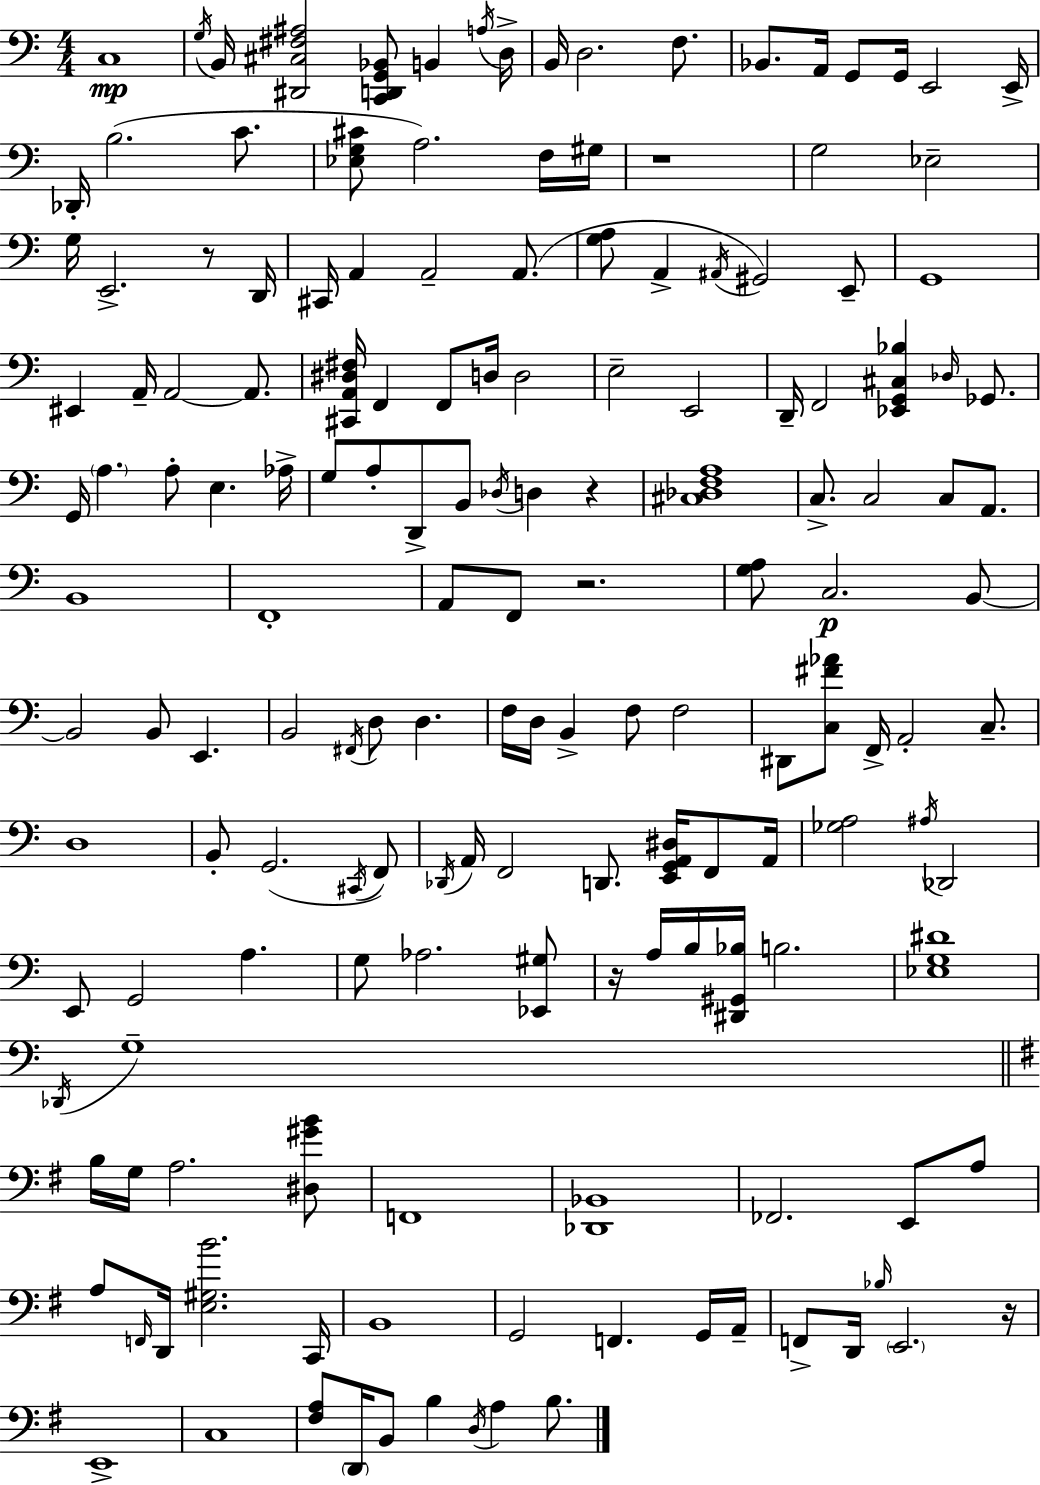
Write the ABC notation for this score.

X:1
T:
M:4/4
L:1/8
K:C clef=bass
!mp!C,8 | {/G,/2} B,,/2 [^D,,^C,^F,^A,]4 [=C,,=D,,G,,_B,,] =B,,2 {/=A,/2} !accent!=D,/2 | B,,/2 D,6 F,3/2 | _B,,3/2 A,,/2 G,, G,,/2 E,,4 !accent!E,,/2 |
._D,,/2 (B,6 C3/2 | [_E,G,^C] A,6) F,/2 ^G,/2 | z8 | G,4 !tenuto!_E,4 |
G,/2 !accent!E,,6 z D,,/2 | ^C,,/2 A,,2 !tenuto!A,,4 (A,,3/2 | [G,A,] !accent!A,,2 {/^A,,/2} ^G,,4) !tenuto!E,, | G,,8 |
^E,,2 !tenuto!A,,/2 A,,4- A,,3/2 | [^C,,A,,^D,^F,]/2 =F,,2 =F,, =D,/2 =D,4 | !tenuto!E,4 E,,4 | !tenuto!D,,/2 F,,4 [_E,,G,,^C,_B,]2 {_D,/2} _G,,3/2 |
G,,/2 A,3 .A, E,3 !accent!_A,/2 | G, .A, !accent!D,, B,, {/_D,/2} =D,2 z2 | [^C,_D,F,A,]8 | !accent!C,3/2 C,4 C, A,,3/2 |
B,,8 | .F,,8 | A,, F,, z6 | [G,A,] !p!C,6 B,,- |
B,,4 B,, E,,3 | B,,4 {/^F,,/2} D, D,3 | F,/2 D,/2 !accent!B,,2 F, F,4 | ^D,, [C,^F_A] !accent!=F,,/2 .=A,,4 !tenuto!C,3/2 |
D,8 | .B,, (G,,6 {/^C,,/2} F,,) | {/_D,,/2} A,,/2 F,,4 =D,,3/2 [E,,G,,A,,^D,]/2 F,, A,,/2 | [_G,A,]4 {/^A,/2} _D,,4 |
E,, G,,4 A,3 | G, _A,6 [_E,,^G,] | z/2 A,/2 B,/2 [^D,,^G,,_B,]/2 =B,6 | [_E,G,^D]8 |
{/_D,,/2} !tenuto!G,8 ||
K:Em clef=bass
B,/2 G,/2 A,6 [^D,^GB] | =F,,8 | [_D,,_B,,]8 | _F,,6 E,, A, |
A, {=F,,/2} D,,/2 [E,^G,B]6 C,,/2 | B,,8 | G,,4 =F,,3 G,,/2 !tenuto!A,,/2 | !accent!=F,, D,,/2 {_B,/2} E,,6 z/2 |
!accent!E,,8 | C,8 | [F,A,] D,,/2 B,, B,2 {/D,/2} A,2 B,3/2 |]